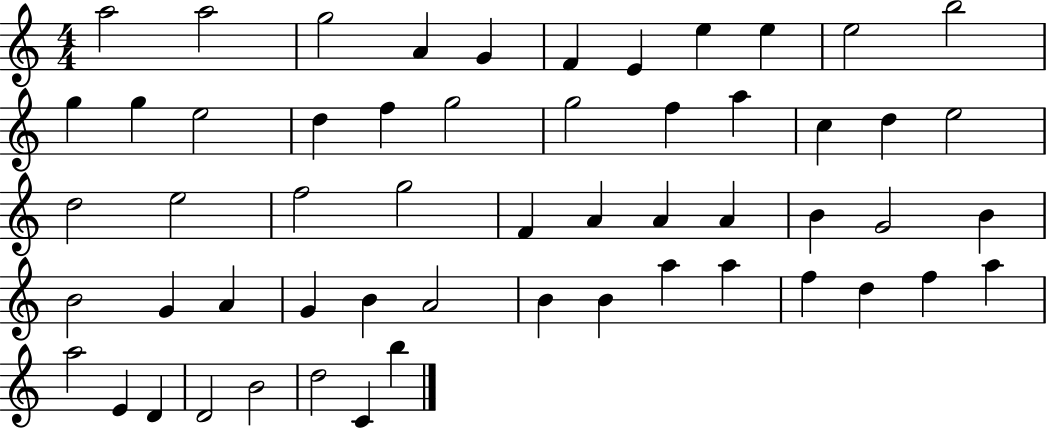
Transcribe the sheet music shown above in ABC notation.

X:1
T:
M:4/4
L:1/8
K:C
a4 a4 | g4 A2 G2 | F2 E2 e2 e2 | e4 b4 |
g2 g2 e4 | d2 f2 g4 | g4 f2 a2 | c2 d2 e4 |
d4 e4 | f4 g4 | F2 A2 A2 A2 | B2 G4 B2 |
B4 G2 A2 | G2 B2 A4 | B2 B2 a2 a2 | f2 d2 f2 a2 |
a4 E2 D2 | D4 B4 | d4 C2 b2 |]